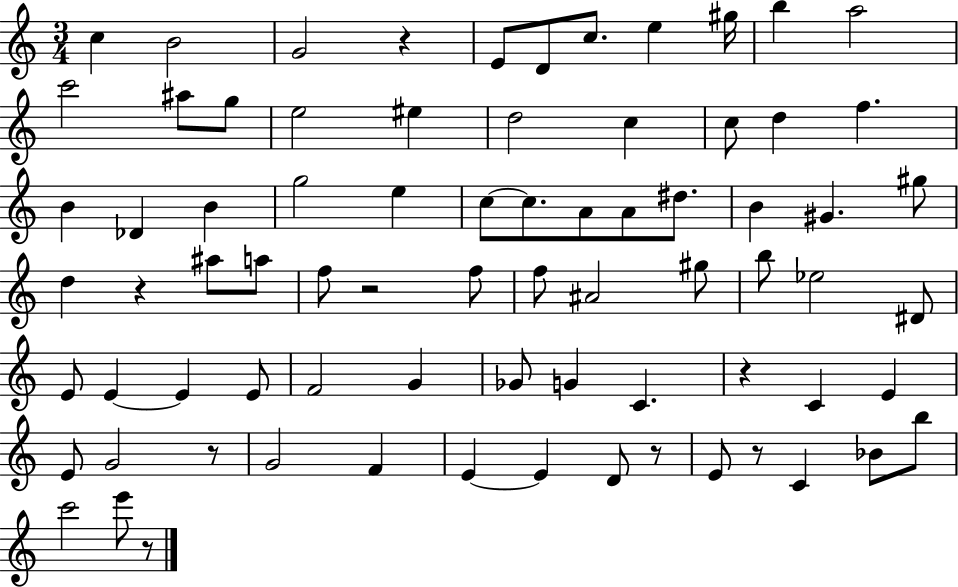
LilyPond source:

{
  \clef treble
  \numericTimeSignature
  \time 3/4
  \key c \major
  c''4 b'2 | g'2 r4 | e'8 d'8 c''8. e''4 gis''16 | b''4 a''2 | \break c'''2 ais''8 g''8 | e''2 eis''4 | d''2 c''4 | c''8 d''4 f''4. | \break b'4 des'4 b'4 | g''2 e''4 | c''8~ c''8. a'8 a'8 dis''8. | b'4 gis'4. gis''8 | \break d''4 r4 ais''8 a''8 | f''8 r2 f''8 | f''8 ais'2 gis''8 | b''8 ees''2 dis'8 | \break e'8 e'4~ e'4 e'8 | f'2 g'4 | ges'8 g'4 c'4. | r4 c'4 e'4 | \break e'8 g'2 r8 | g'2 f'4 | e'4~ e'4 d'8 r8 | e'8 r8 c'4 bes'8 b''8 | \break c'''2 e'''8 r8 | \bar "|."
}